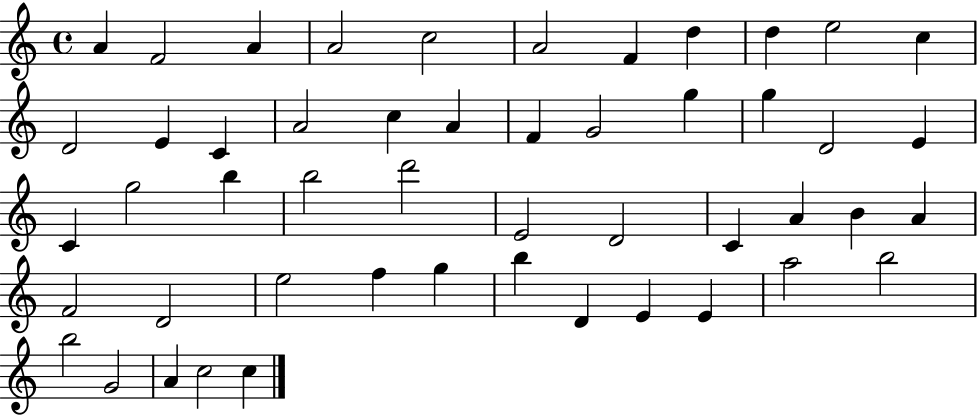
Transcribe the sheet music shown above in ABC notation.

X:1
T:
M:C
L:1/8
K:C
A2 F4 A2 | A4 c4 | A4 F2 d2 | d2 e4 c2 |
D4 E2 C2 | A4 c2 A2 | F2 G4 g2 | g2 D4 E2 |
C2 g4 b2 | b4 d'4 | E4 D4 | C2 A2 B2 A2 |
F4 D4 | e4 f2 g2 | b2 D2 E2 E2 | a4 b4 |
b4 G4 | A2 c4 c2 |]